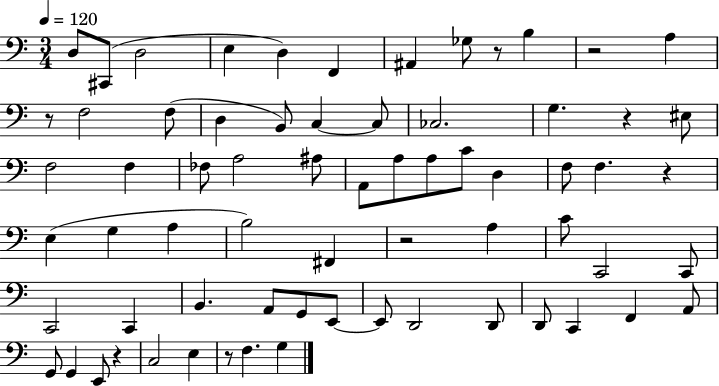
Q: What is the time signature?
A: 3/4